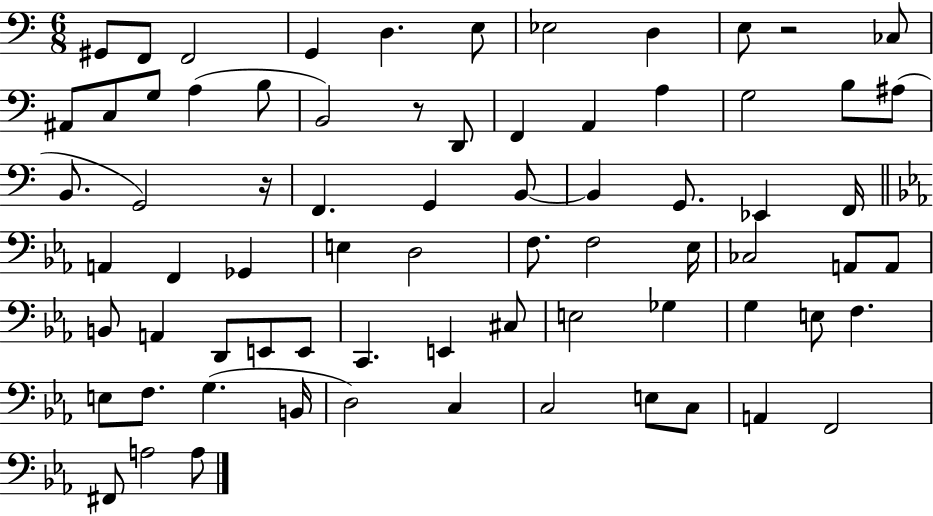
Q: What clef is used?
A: bass